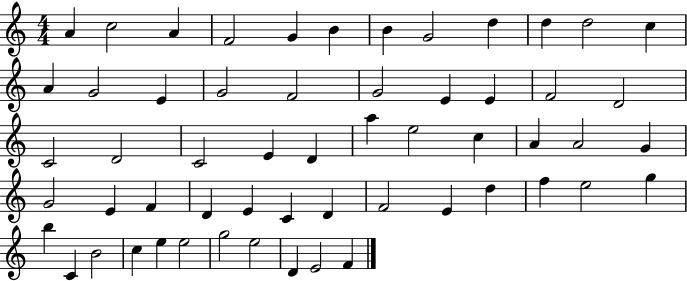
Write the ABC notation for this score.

X:1
T:
M:4/4
L:1/8
K:C
A2 c4 A2 | F4 G2 B2 | B2 G4 d2 | d2 d4 c2 |
A2 G4 E2 | G4 F4 | G4 E2 E2 | F4 D4 |
C4 D4 | C4 E2 D2 | a2 e4 c2 | A2 A4 G2 |
G4 E2 F2 | D2 E2 C2 D2 | F4 E2 d2 | f2 e4 g2 |
b2 C2 B4 | c2 e2 e4 | g4 e4 | D2 E4 F2 |]